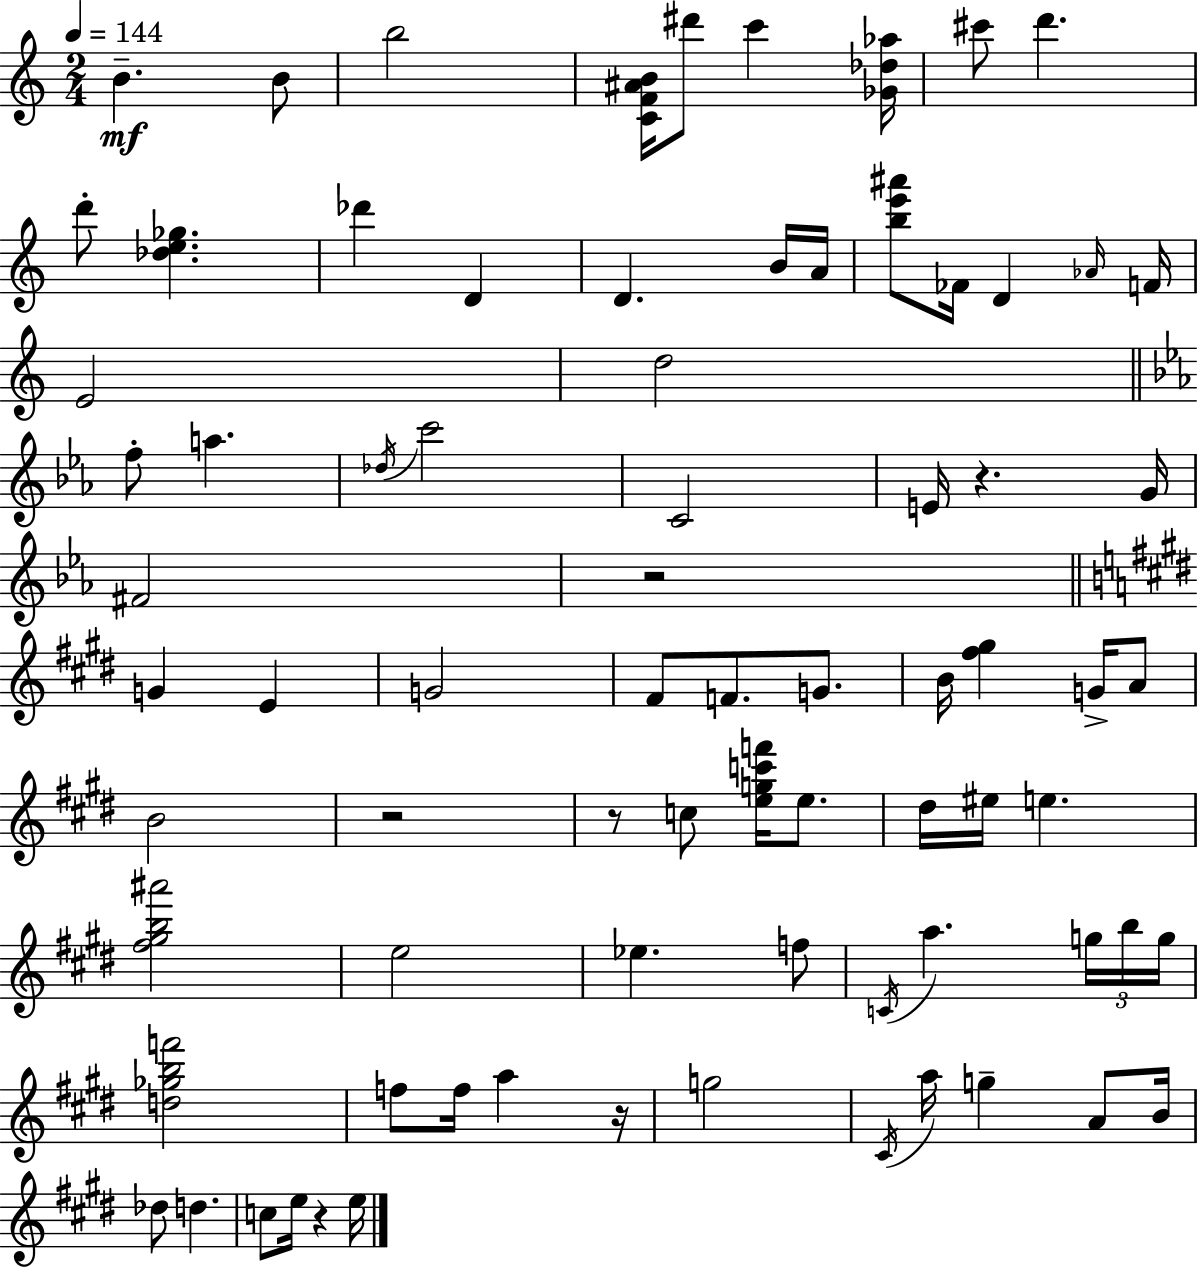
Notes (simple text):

B4/q. B4/e B5/h [C4,F4,A#4,B4]/s D#6/e C6/q [Gb4,Db5,Ab5]/s C#6/e D6/q. D6/e [Db5,E5,Gb5]/q. Db6/q D4/q D4/q. B4/s A4/s [B5,E6,A#6]/e Fb4/s D4/q {Ab4/s} F4/s E4/h D5/h F5/e A5/q. {Db5/s} C6/h C4/h E4/s R/q. G4/s F#4/h R/h G4/q E4/q G4/h F#4/e F4/e. G4/e. B4/s [F#5,G#5]/q G4/s A4/e B4/h R/h R/e C5/e [E5,G5,C6,F6]/s E5/e. D#5/s E#5/s E5/q. [F#5,G#5,B5,A#6]/h E5/h Eb5/q. F5/e {C4/s} A5/q. 3(G5/s B5/s G5/s) [D5,Gb5,B5,F6]/h F5/e F5/s A5/q R/s G5/h {C#4/s} A5/s G5/q A4/e B4/s Db5/e D5/q. C5/e E5/s R/q E5/s